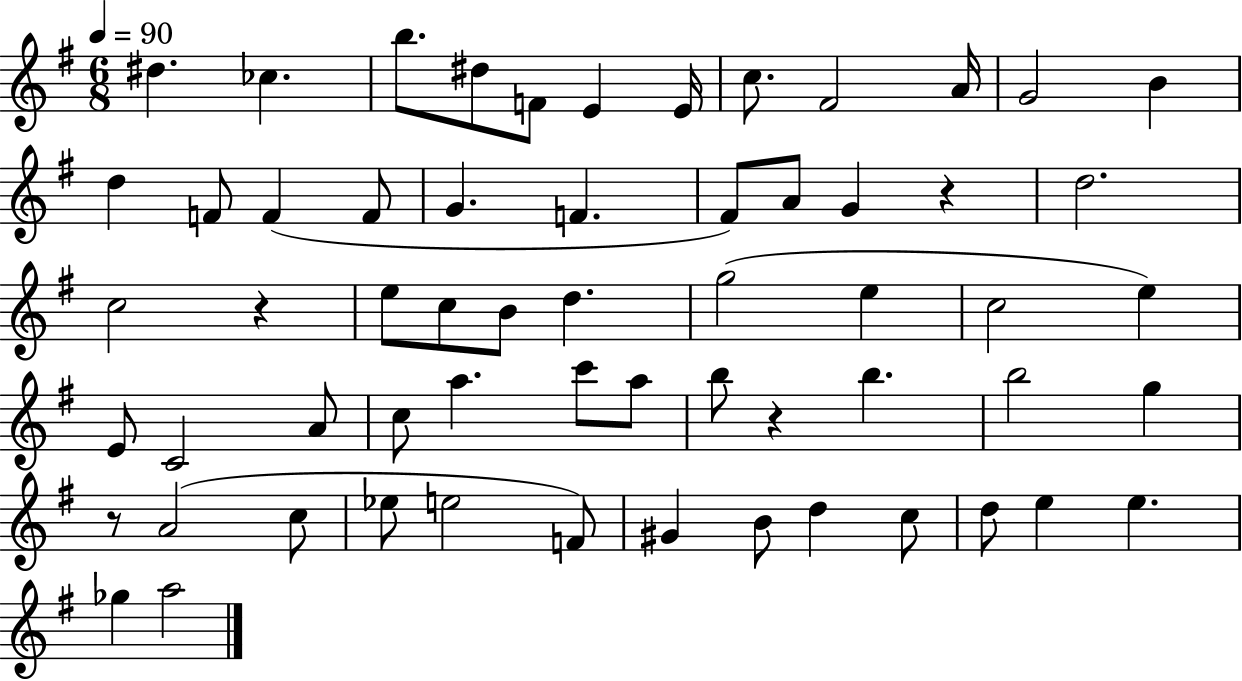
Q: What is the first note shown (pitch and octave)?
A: D#5